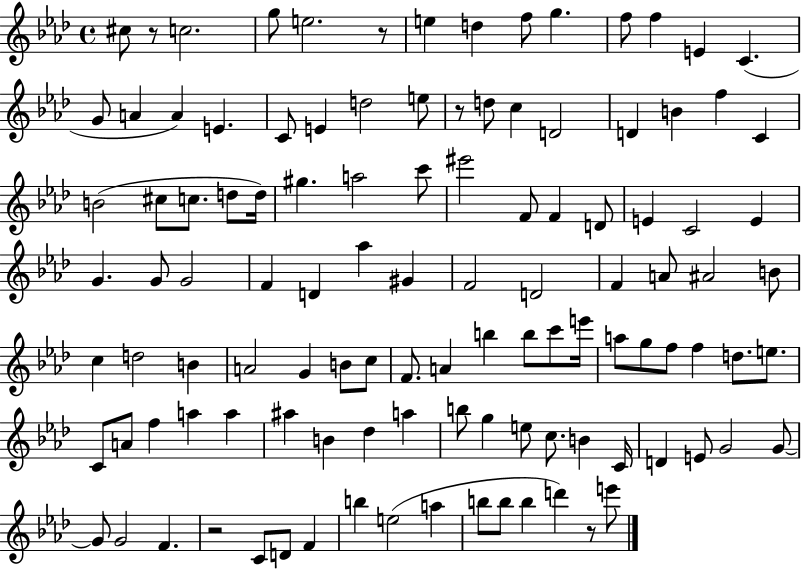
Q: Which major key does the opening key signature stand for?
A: Ab major